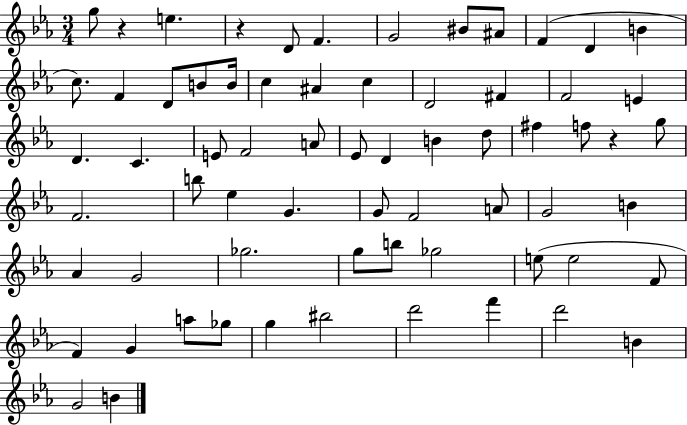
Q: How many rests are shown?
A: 3